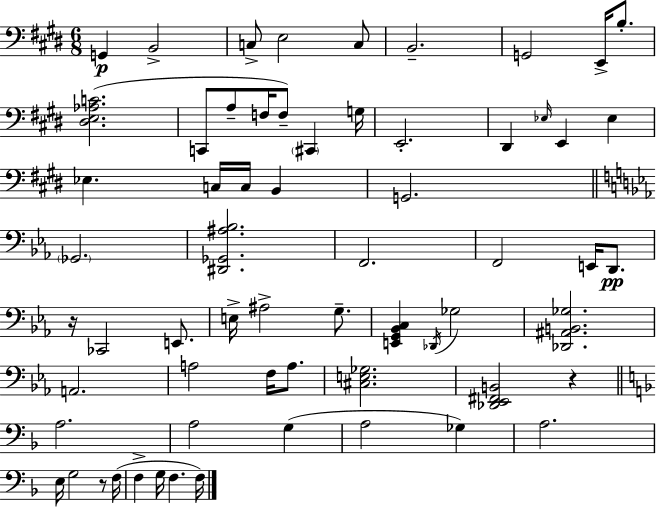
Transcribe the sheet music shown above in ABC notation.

X:1
T:
M:6/8
L:1/8
K:E clef=bass
!p!=G,,2 !accent!B,,4 | !accent!=C, E,4 =C, | !tenuto!B,,6 | =G,,4 !accent!E,,/2 .B,3/2 |
([D,E,_A,=C]6 | =C,, !tenuto!A, =F,/2 !tenuto!=F,) ^C,,2 =G,/2 | .E,,6 | D,,2 {_E,/2} =E,,2 _E,2 |
_E,3 =C,/2 =C,/2 B,,2 | =G,,6 ||
K:Eb clef=bass
_G,,6 | [^D,,_G,,^A,B,]6 | F,,6 | F,,4 =E,,/2 !pp!D,,3/2 |
z/2 _C,,4 =E,,3/2 | !accent!=E,/2 !accent!^A,4 !tenuto!G,3/2 | [=E,,G,,B,,C,]2 {/_D,,/2} _G,4 | [_D,,^A,,=B,,_G,]6 |
=A,,6 | =A,4 F,/2 =A,3/2 | [^C,=E,_G,]6 | [_D,,E,,^F,,=B,,]4 z2 ||
K:F clef=bass
A,6 | A,4 (G,2 | A,4 _G,2) | A,6 |
E,/2 G,4 z (F,/2 | !accent!F,2 G,/2 F,3 F,/2) |]